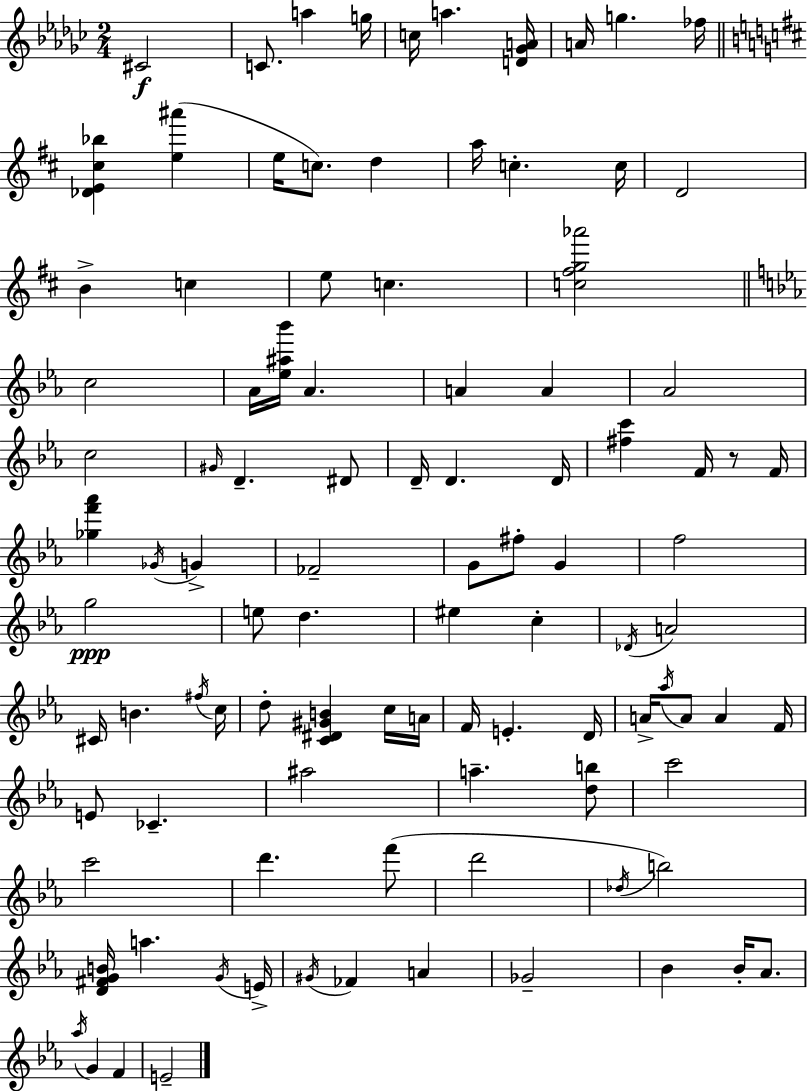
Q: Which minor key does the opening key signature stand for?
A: Eb minor